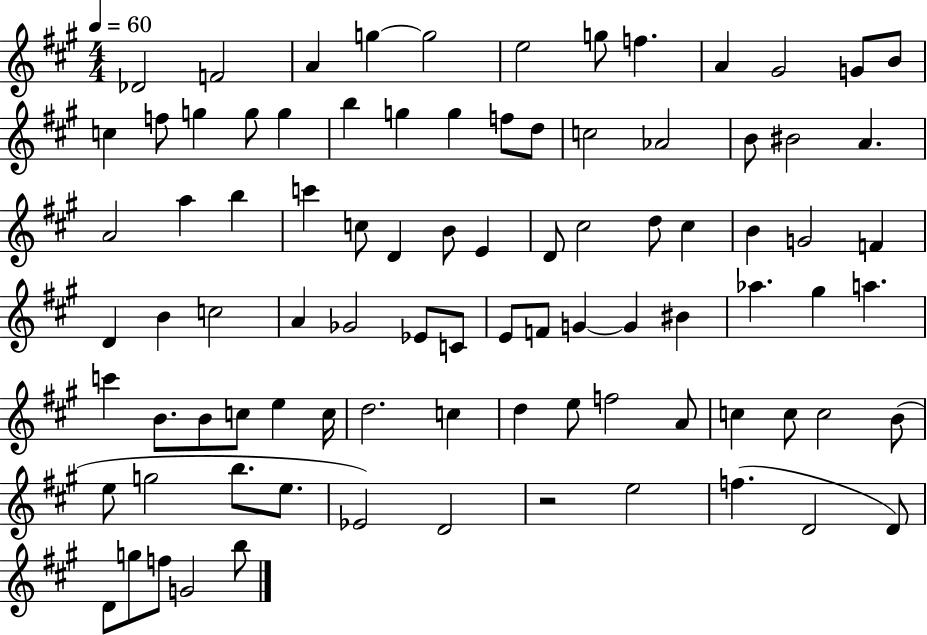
{
  \clef treble
  \numericTimeSignature
  \time 4/4
  \key a \major
  \tempo 4 = 60
  des'2 f'2 | a'4 g''4~ g''2 | e''2 g''8 f''4. | a'4 gis'2 g'8 b'8 | \break c''4 f''8 g''4 g''8 g''4 | b''4 g''4 g''4 f''8 d''8 | c''2 aes'2 | b'8 bis'2 a'4. | \break a'2 a''4 b''4 | c'''4 c''8 d'4 b'8 e'4 | d'8 cis''2 d''8 cis''4 | b'4 g'2 f'4 | \break d'4 b'4 c''2 | a'4 ges'2 ees'8 c'8 | e'8 f'8 g'4~ g'4 bis'4 | aes''4. gis''4 a''4. | \break c'''4 b'8. b'8 c''8 e''4 c''16 | d''2. c''4 | d''4 e''8 f''2 a'8 | c''4 c''8 c''2 b'8( | \break e''8 g''2 b''8. e''8. | ees'2) d'2 | r2 e''2 | f''4.( d'2 d'8) | \break d'8 g''8 f''8 g'2 b''8 | \bar "|."
}